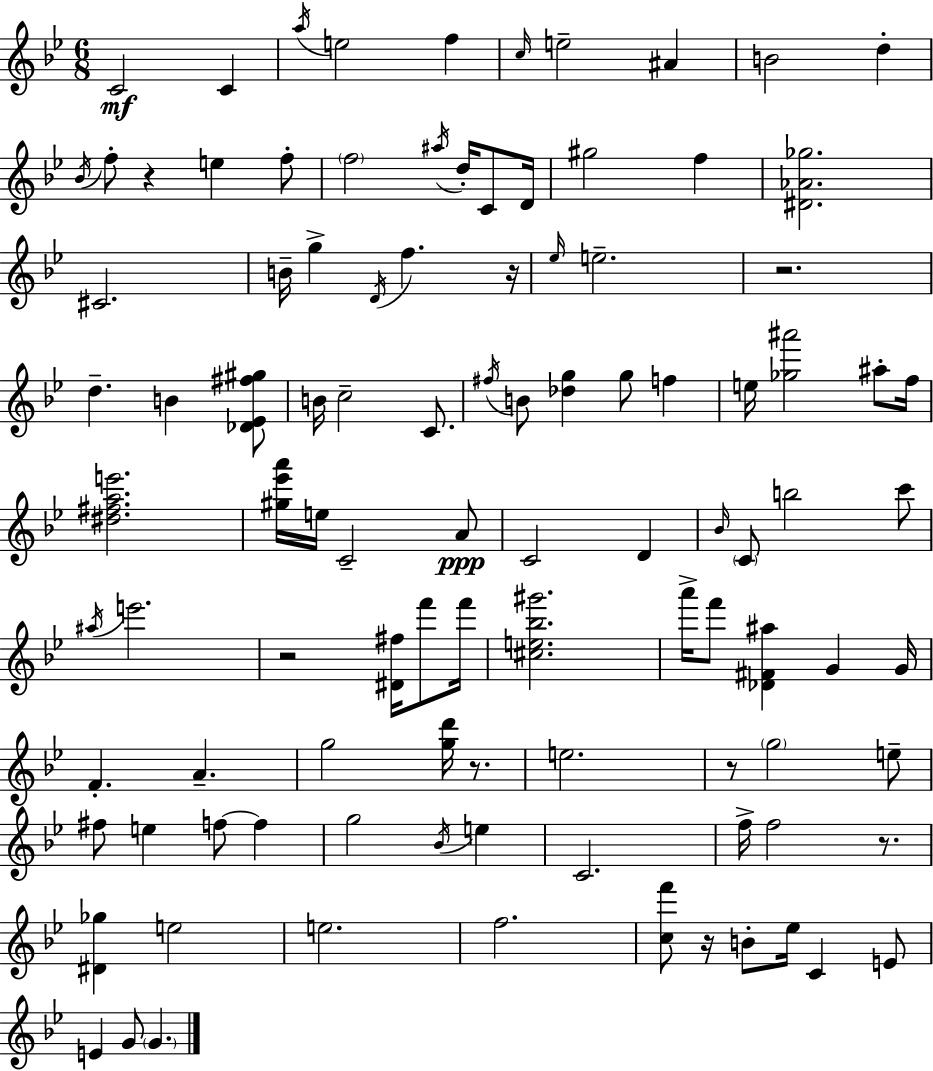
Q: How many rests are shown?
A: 8